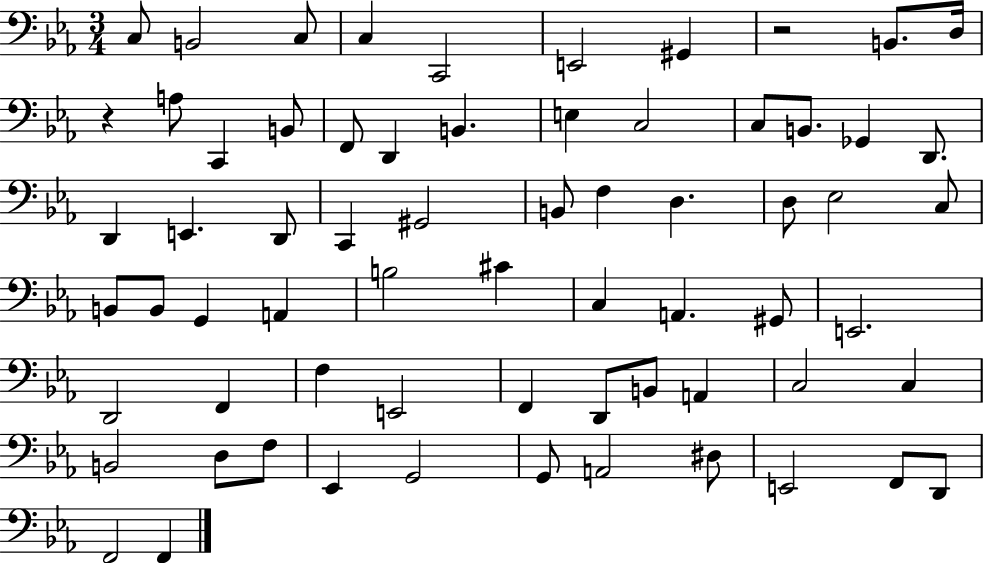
X:1
T:
M:3/4
L:1/8
K:Eb clef=bass
C, =B,,4 C, | C,2 C,,4 | =E,,4 ^G,,2 | z4 =B,,3/2 D,/2 |
z2 =A, C,,2 =B,, | F,, D,,2 =B,,3 | =E,2 C,4 | C, =B,,3/2 _G,,2 D,,3/2 |
D,,2 =E,,3 D,, | C,,2 ^G,,4 | =B,, F,2 D,3 | D, E,4 C, |
=B,, =B,, G,,2 =A,,2 | =B,4 ^C2 | C,2 =A,,3 ^G,, | =E,,6 |
D,,4 F,,2 | F,2 =E,,4 | F,,2 D,, =B,, =A,,2 | C,4 C,2 |
=B,,4 D, F, | E,,2 G,,4 | G,, =A,,4 ^D, | =E,,4 F,, D,, |
F,,4 F,,2 |]